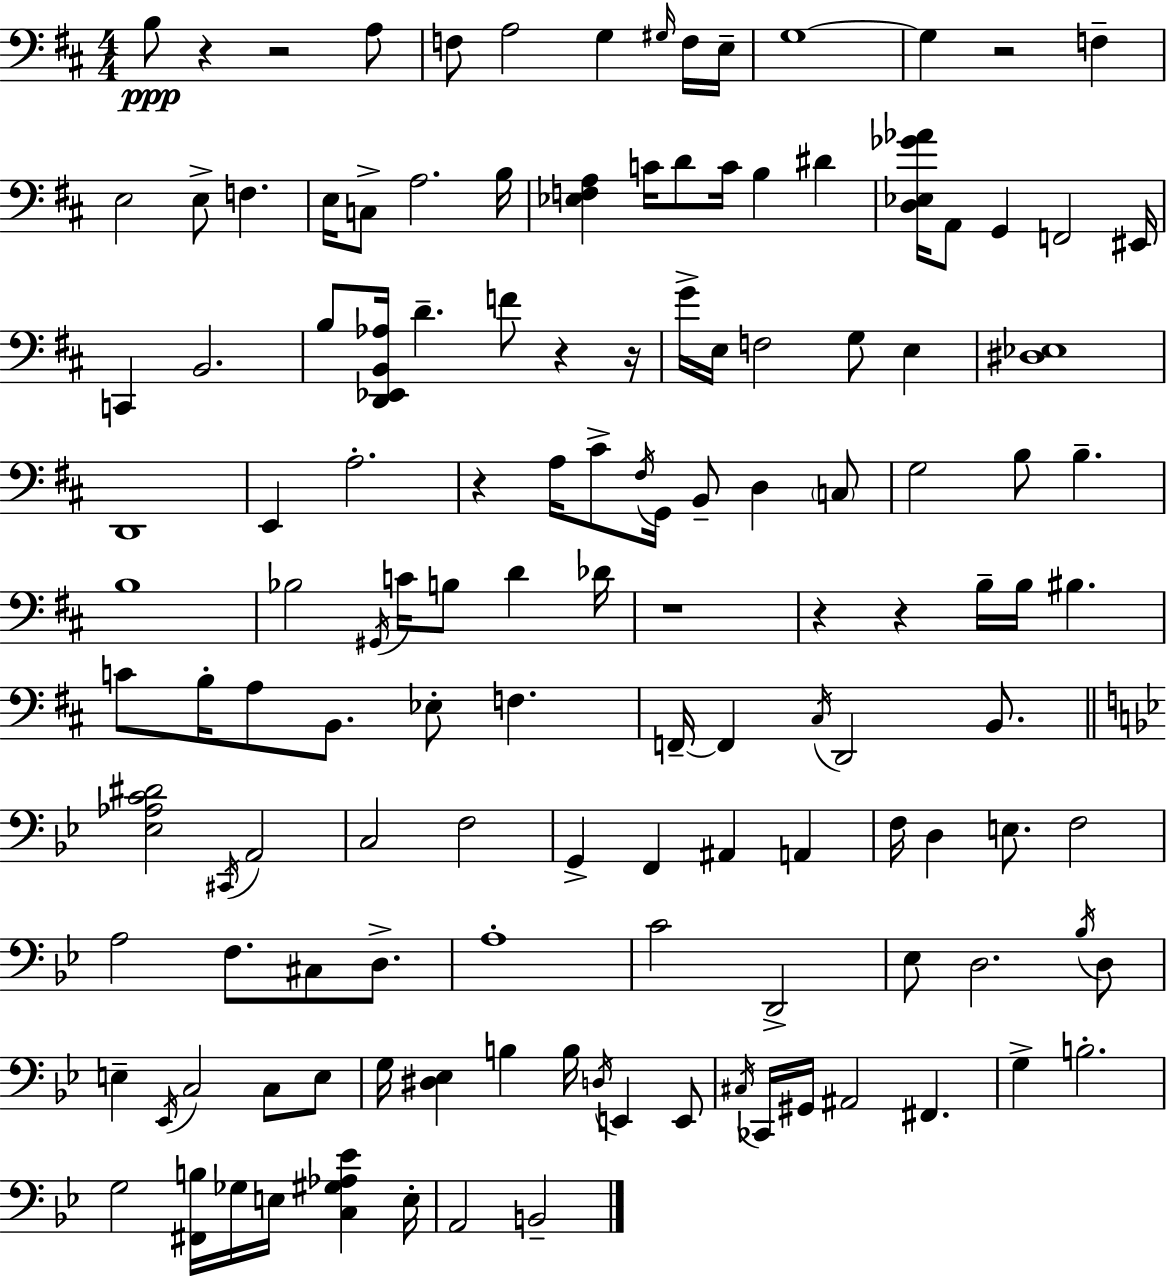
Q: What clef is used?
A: bass